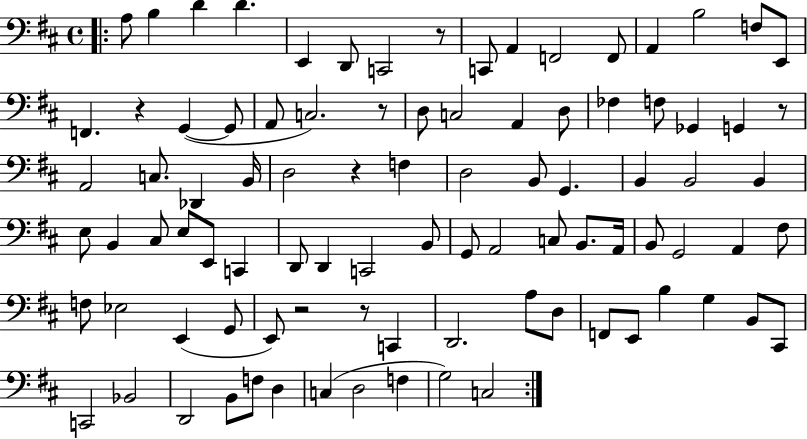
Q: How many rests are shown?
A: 7